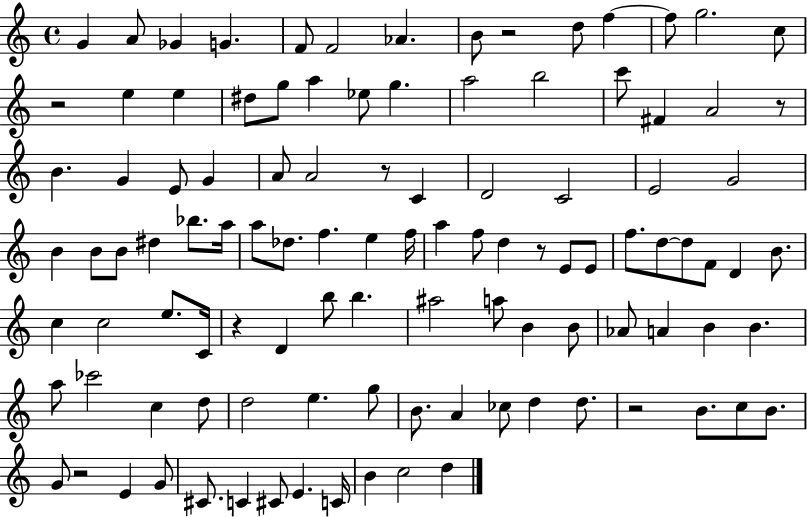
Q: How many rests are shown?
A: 8